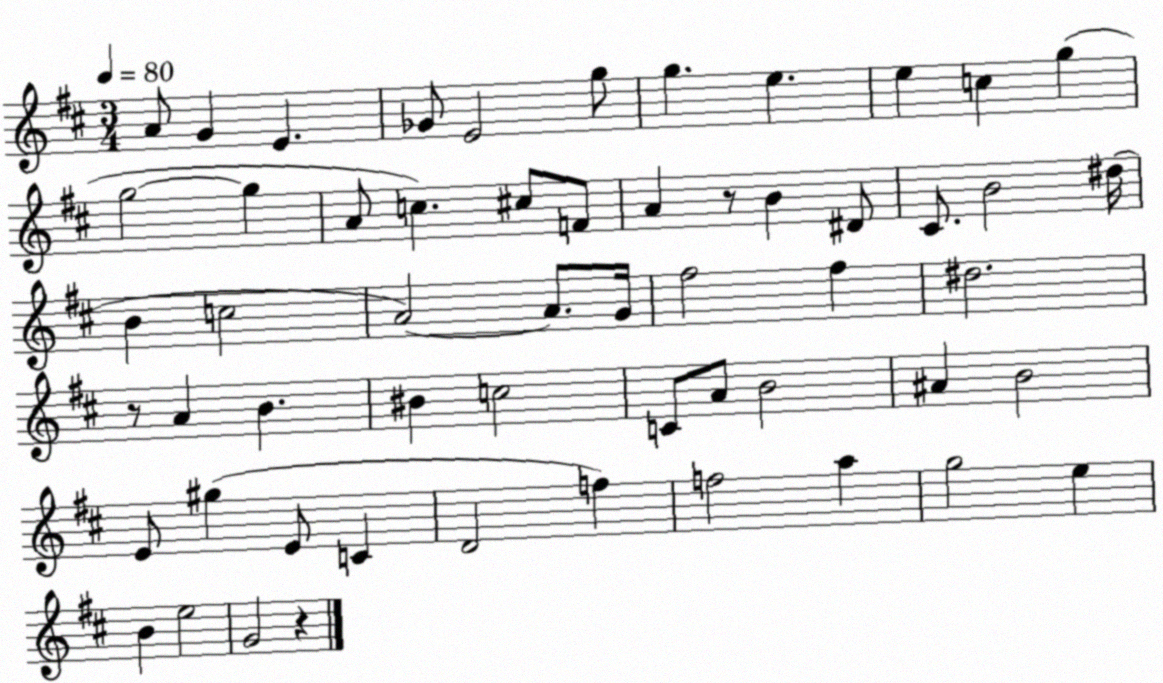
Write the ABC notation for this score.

X:1
T:
M:3/4
L:1/8
Q:1/4=80
K:D
A G2 E3 | _G E4 =g | g3 e3 | e2 =c2 (g2 |
g4- g2 | A =c3) ^c =F | A2 z B2 ^D | C3/2 B4 (^d/2 |
B2 =c4 | A4-) A3/2 G/2 | f4 f2 | ^d6 |
z A2 B3 | ^B2 =c4 | =C A B4 | ^A2 B4 |
E (^g2 E =C2 | D4 =f2) | =f4 a2 | g4 e2 |
B2 e4 | G4 z2 |]